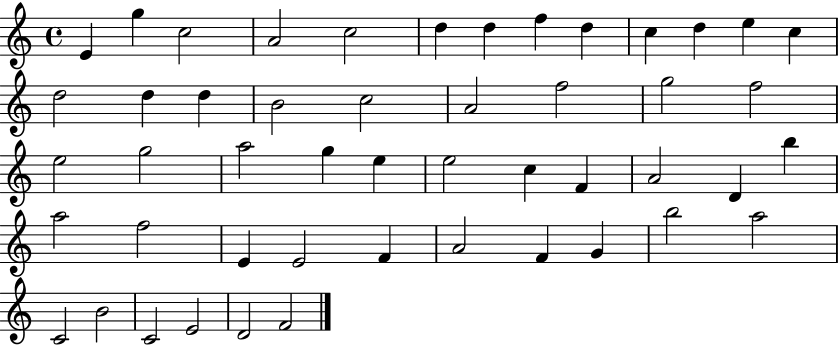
{
  \clef treble
  \time 4/4
  \defaultTimeSignature
  \key c \major
  e'4 g''4 c''2 | a'2 c''2 | d''4 d''4 f''4 d''4 | c''4 d''4 e''4 c''4 | \break d''2 d''4 d''4 | b'2 c''2 | a'2 f''2 | g''2 f''2 | \break e''2 g''2 | a''2 g''4 e''4 | e''2 c''4 f'4 | a'2 d'4 b''4 | \break a''2 f''2 | e'4 e'2 f'4 | a'2 f'4 g'4 | b''2 a''2 | \break c'2 b'2 | c'2 e'2 | d'2 f'2 | \bar "|."
}